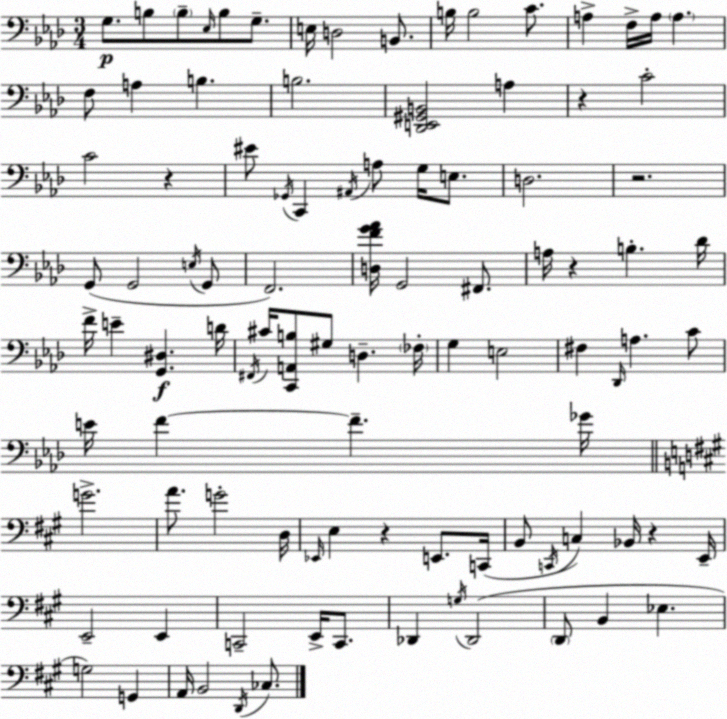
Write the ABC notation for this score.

X:1
T:
M:3/4
L:1/8
K:Fm clef=bass
!p!G,3/2 =B, !tenuto!=B, {E,/2} =B, !tenuto!G,3/2 | =E,/2 =D,4 =B,,3/2 | =B,/2 =B,4 C3/2 | !accent!=A,2 !accent!F,/2 =A,/2 =A,3 |
F, =A,2 =B,3 | =B,6 | [D,,=E,,^G,,=B,,]4 =A,2 | z2 .C4 |
C4 z2 | ^E {/_G,,/2} C,,2 {/^A,,/2} =A, =G,/2 =E,3/2 | =D,6 | z6 |
(G,, G,,4 {/=E,/2} G,, | F,,6) | [=D,FGA]/2 G,,4 ^F,,3/2 | =A,/2 z2 .=B,3 D/2 |
!accent!F/2 !tenuto!=E2 !f![G,,^D,]3 =D/2 | {/^F,,/2} ^C/2 [=C,,=A,,=B,] ^G, !tenuto!=D,3 ._F,/2 | G,2 =E,4 | ^F,2 {D,,/2} =A,3 C |
=E/2 F2- !tenuto!F3 _G/2 ||
K:A clef=bass
!accent!=G6 | A3/2 .=G4 D,/2 | {_E,,/2} =E,2 z2 =E,,3/2 (=C,,/2 | B,, {/=C,,/2} =C,2) _B,,/2 z2 !tenuto!E,,/2 |
!tenuto!E,,4 E,,2 | !tenuto!=C,,4 !accent!E,,/2 =C,,3/2 | _D,,2 {/=G,/2} (_D,,4 | D,, B,,2 _E,3 |
=G,4) =G,,2 | A,,/2 B,,4 {/D,,/2} _C,3/2 |]